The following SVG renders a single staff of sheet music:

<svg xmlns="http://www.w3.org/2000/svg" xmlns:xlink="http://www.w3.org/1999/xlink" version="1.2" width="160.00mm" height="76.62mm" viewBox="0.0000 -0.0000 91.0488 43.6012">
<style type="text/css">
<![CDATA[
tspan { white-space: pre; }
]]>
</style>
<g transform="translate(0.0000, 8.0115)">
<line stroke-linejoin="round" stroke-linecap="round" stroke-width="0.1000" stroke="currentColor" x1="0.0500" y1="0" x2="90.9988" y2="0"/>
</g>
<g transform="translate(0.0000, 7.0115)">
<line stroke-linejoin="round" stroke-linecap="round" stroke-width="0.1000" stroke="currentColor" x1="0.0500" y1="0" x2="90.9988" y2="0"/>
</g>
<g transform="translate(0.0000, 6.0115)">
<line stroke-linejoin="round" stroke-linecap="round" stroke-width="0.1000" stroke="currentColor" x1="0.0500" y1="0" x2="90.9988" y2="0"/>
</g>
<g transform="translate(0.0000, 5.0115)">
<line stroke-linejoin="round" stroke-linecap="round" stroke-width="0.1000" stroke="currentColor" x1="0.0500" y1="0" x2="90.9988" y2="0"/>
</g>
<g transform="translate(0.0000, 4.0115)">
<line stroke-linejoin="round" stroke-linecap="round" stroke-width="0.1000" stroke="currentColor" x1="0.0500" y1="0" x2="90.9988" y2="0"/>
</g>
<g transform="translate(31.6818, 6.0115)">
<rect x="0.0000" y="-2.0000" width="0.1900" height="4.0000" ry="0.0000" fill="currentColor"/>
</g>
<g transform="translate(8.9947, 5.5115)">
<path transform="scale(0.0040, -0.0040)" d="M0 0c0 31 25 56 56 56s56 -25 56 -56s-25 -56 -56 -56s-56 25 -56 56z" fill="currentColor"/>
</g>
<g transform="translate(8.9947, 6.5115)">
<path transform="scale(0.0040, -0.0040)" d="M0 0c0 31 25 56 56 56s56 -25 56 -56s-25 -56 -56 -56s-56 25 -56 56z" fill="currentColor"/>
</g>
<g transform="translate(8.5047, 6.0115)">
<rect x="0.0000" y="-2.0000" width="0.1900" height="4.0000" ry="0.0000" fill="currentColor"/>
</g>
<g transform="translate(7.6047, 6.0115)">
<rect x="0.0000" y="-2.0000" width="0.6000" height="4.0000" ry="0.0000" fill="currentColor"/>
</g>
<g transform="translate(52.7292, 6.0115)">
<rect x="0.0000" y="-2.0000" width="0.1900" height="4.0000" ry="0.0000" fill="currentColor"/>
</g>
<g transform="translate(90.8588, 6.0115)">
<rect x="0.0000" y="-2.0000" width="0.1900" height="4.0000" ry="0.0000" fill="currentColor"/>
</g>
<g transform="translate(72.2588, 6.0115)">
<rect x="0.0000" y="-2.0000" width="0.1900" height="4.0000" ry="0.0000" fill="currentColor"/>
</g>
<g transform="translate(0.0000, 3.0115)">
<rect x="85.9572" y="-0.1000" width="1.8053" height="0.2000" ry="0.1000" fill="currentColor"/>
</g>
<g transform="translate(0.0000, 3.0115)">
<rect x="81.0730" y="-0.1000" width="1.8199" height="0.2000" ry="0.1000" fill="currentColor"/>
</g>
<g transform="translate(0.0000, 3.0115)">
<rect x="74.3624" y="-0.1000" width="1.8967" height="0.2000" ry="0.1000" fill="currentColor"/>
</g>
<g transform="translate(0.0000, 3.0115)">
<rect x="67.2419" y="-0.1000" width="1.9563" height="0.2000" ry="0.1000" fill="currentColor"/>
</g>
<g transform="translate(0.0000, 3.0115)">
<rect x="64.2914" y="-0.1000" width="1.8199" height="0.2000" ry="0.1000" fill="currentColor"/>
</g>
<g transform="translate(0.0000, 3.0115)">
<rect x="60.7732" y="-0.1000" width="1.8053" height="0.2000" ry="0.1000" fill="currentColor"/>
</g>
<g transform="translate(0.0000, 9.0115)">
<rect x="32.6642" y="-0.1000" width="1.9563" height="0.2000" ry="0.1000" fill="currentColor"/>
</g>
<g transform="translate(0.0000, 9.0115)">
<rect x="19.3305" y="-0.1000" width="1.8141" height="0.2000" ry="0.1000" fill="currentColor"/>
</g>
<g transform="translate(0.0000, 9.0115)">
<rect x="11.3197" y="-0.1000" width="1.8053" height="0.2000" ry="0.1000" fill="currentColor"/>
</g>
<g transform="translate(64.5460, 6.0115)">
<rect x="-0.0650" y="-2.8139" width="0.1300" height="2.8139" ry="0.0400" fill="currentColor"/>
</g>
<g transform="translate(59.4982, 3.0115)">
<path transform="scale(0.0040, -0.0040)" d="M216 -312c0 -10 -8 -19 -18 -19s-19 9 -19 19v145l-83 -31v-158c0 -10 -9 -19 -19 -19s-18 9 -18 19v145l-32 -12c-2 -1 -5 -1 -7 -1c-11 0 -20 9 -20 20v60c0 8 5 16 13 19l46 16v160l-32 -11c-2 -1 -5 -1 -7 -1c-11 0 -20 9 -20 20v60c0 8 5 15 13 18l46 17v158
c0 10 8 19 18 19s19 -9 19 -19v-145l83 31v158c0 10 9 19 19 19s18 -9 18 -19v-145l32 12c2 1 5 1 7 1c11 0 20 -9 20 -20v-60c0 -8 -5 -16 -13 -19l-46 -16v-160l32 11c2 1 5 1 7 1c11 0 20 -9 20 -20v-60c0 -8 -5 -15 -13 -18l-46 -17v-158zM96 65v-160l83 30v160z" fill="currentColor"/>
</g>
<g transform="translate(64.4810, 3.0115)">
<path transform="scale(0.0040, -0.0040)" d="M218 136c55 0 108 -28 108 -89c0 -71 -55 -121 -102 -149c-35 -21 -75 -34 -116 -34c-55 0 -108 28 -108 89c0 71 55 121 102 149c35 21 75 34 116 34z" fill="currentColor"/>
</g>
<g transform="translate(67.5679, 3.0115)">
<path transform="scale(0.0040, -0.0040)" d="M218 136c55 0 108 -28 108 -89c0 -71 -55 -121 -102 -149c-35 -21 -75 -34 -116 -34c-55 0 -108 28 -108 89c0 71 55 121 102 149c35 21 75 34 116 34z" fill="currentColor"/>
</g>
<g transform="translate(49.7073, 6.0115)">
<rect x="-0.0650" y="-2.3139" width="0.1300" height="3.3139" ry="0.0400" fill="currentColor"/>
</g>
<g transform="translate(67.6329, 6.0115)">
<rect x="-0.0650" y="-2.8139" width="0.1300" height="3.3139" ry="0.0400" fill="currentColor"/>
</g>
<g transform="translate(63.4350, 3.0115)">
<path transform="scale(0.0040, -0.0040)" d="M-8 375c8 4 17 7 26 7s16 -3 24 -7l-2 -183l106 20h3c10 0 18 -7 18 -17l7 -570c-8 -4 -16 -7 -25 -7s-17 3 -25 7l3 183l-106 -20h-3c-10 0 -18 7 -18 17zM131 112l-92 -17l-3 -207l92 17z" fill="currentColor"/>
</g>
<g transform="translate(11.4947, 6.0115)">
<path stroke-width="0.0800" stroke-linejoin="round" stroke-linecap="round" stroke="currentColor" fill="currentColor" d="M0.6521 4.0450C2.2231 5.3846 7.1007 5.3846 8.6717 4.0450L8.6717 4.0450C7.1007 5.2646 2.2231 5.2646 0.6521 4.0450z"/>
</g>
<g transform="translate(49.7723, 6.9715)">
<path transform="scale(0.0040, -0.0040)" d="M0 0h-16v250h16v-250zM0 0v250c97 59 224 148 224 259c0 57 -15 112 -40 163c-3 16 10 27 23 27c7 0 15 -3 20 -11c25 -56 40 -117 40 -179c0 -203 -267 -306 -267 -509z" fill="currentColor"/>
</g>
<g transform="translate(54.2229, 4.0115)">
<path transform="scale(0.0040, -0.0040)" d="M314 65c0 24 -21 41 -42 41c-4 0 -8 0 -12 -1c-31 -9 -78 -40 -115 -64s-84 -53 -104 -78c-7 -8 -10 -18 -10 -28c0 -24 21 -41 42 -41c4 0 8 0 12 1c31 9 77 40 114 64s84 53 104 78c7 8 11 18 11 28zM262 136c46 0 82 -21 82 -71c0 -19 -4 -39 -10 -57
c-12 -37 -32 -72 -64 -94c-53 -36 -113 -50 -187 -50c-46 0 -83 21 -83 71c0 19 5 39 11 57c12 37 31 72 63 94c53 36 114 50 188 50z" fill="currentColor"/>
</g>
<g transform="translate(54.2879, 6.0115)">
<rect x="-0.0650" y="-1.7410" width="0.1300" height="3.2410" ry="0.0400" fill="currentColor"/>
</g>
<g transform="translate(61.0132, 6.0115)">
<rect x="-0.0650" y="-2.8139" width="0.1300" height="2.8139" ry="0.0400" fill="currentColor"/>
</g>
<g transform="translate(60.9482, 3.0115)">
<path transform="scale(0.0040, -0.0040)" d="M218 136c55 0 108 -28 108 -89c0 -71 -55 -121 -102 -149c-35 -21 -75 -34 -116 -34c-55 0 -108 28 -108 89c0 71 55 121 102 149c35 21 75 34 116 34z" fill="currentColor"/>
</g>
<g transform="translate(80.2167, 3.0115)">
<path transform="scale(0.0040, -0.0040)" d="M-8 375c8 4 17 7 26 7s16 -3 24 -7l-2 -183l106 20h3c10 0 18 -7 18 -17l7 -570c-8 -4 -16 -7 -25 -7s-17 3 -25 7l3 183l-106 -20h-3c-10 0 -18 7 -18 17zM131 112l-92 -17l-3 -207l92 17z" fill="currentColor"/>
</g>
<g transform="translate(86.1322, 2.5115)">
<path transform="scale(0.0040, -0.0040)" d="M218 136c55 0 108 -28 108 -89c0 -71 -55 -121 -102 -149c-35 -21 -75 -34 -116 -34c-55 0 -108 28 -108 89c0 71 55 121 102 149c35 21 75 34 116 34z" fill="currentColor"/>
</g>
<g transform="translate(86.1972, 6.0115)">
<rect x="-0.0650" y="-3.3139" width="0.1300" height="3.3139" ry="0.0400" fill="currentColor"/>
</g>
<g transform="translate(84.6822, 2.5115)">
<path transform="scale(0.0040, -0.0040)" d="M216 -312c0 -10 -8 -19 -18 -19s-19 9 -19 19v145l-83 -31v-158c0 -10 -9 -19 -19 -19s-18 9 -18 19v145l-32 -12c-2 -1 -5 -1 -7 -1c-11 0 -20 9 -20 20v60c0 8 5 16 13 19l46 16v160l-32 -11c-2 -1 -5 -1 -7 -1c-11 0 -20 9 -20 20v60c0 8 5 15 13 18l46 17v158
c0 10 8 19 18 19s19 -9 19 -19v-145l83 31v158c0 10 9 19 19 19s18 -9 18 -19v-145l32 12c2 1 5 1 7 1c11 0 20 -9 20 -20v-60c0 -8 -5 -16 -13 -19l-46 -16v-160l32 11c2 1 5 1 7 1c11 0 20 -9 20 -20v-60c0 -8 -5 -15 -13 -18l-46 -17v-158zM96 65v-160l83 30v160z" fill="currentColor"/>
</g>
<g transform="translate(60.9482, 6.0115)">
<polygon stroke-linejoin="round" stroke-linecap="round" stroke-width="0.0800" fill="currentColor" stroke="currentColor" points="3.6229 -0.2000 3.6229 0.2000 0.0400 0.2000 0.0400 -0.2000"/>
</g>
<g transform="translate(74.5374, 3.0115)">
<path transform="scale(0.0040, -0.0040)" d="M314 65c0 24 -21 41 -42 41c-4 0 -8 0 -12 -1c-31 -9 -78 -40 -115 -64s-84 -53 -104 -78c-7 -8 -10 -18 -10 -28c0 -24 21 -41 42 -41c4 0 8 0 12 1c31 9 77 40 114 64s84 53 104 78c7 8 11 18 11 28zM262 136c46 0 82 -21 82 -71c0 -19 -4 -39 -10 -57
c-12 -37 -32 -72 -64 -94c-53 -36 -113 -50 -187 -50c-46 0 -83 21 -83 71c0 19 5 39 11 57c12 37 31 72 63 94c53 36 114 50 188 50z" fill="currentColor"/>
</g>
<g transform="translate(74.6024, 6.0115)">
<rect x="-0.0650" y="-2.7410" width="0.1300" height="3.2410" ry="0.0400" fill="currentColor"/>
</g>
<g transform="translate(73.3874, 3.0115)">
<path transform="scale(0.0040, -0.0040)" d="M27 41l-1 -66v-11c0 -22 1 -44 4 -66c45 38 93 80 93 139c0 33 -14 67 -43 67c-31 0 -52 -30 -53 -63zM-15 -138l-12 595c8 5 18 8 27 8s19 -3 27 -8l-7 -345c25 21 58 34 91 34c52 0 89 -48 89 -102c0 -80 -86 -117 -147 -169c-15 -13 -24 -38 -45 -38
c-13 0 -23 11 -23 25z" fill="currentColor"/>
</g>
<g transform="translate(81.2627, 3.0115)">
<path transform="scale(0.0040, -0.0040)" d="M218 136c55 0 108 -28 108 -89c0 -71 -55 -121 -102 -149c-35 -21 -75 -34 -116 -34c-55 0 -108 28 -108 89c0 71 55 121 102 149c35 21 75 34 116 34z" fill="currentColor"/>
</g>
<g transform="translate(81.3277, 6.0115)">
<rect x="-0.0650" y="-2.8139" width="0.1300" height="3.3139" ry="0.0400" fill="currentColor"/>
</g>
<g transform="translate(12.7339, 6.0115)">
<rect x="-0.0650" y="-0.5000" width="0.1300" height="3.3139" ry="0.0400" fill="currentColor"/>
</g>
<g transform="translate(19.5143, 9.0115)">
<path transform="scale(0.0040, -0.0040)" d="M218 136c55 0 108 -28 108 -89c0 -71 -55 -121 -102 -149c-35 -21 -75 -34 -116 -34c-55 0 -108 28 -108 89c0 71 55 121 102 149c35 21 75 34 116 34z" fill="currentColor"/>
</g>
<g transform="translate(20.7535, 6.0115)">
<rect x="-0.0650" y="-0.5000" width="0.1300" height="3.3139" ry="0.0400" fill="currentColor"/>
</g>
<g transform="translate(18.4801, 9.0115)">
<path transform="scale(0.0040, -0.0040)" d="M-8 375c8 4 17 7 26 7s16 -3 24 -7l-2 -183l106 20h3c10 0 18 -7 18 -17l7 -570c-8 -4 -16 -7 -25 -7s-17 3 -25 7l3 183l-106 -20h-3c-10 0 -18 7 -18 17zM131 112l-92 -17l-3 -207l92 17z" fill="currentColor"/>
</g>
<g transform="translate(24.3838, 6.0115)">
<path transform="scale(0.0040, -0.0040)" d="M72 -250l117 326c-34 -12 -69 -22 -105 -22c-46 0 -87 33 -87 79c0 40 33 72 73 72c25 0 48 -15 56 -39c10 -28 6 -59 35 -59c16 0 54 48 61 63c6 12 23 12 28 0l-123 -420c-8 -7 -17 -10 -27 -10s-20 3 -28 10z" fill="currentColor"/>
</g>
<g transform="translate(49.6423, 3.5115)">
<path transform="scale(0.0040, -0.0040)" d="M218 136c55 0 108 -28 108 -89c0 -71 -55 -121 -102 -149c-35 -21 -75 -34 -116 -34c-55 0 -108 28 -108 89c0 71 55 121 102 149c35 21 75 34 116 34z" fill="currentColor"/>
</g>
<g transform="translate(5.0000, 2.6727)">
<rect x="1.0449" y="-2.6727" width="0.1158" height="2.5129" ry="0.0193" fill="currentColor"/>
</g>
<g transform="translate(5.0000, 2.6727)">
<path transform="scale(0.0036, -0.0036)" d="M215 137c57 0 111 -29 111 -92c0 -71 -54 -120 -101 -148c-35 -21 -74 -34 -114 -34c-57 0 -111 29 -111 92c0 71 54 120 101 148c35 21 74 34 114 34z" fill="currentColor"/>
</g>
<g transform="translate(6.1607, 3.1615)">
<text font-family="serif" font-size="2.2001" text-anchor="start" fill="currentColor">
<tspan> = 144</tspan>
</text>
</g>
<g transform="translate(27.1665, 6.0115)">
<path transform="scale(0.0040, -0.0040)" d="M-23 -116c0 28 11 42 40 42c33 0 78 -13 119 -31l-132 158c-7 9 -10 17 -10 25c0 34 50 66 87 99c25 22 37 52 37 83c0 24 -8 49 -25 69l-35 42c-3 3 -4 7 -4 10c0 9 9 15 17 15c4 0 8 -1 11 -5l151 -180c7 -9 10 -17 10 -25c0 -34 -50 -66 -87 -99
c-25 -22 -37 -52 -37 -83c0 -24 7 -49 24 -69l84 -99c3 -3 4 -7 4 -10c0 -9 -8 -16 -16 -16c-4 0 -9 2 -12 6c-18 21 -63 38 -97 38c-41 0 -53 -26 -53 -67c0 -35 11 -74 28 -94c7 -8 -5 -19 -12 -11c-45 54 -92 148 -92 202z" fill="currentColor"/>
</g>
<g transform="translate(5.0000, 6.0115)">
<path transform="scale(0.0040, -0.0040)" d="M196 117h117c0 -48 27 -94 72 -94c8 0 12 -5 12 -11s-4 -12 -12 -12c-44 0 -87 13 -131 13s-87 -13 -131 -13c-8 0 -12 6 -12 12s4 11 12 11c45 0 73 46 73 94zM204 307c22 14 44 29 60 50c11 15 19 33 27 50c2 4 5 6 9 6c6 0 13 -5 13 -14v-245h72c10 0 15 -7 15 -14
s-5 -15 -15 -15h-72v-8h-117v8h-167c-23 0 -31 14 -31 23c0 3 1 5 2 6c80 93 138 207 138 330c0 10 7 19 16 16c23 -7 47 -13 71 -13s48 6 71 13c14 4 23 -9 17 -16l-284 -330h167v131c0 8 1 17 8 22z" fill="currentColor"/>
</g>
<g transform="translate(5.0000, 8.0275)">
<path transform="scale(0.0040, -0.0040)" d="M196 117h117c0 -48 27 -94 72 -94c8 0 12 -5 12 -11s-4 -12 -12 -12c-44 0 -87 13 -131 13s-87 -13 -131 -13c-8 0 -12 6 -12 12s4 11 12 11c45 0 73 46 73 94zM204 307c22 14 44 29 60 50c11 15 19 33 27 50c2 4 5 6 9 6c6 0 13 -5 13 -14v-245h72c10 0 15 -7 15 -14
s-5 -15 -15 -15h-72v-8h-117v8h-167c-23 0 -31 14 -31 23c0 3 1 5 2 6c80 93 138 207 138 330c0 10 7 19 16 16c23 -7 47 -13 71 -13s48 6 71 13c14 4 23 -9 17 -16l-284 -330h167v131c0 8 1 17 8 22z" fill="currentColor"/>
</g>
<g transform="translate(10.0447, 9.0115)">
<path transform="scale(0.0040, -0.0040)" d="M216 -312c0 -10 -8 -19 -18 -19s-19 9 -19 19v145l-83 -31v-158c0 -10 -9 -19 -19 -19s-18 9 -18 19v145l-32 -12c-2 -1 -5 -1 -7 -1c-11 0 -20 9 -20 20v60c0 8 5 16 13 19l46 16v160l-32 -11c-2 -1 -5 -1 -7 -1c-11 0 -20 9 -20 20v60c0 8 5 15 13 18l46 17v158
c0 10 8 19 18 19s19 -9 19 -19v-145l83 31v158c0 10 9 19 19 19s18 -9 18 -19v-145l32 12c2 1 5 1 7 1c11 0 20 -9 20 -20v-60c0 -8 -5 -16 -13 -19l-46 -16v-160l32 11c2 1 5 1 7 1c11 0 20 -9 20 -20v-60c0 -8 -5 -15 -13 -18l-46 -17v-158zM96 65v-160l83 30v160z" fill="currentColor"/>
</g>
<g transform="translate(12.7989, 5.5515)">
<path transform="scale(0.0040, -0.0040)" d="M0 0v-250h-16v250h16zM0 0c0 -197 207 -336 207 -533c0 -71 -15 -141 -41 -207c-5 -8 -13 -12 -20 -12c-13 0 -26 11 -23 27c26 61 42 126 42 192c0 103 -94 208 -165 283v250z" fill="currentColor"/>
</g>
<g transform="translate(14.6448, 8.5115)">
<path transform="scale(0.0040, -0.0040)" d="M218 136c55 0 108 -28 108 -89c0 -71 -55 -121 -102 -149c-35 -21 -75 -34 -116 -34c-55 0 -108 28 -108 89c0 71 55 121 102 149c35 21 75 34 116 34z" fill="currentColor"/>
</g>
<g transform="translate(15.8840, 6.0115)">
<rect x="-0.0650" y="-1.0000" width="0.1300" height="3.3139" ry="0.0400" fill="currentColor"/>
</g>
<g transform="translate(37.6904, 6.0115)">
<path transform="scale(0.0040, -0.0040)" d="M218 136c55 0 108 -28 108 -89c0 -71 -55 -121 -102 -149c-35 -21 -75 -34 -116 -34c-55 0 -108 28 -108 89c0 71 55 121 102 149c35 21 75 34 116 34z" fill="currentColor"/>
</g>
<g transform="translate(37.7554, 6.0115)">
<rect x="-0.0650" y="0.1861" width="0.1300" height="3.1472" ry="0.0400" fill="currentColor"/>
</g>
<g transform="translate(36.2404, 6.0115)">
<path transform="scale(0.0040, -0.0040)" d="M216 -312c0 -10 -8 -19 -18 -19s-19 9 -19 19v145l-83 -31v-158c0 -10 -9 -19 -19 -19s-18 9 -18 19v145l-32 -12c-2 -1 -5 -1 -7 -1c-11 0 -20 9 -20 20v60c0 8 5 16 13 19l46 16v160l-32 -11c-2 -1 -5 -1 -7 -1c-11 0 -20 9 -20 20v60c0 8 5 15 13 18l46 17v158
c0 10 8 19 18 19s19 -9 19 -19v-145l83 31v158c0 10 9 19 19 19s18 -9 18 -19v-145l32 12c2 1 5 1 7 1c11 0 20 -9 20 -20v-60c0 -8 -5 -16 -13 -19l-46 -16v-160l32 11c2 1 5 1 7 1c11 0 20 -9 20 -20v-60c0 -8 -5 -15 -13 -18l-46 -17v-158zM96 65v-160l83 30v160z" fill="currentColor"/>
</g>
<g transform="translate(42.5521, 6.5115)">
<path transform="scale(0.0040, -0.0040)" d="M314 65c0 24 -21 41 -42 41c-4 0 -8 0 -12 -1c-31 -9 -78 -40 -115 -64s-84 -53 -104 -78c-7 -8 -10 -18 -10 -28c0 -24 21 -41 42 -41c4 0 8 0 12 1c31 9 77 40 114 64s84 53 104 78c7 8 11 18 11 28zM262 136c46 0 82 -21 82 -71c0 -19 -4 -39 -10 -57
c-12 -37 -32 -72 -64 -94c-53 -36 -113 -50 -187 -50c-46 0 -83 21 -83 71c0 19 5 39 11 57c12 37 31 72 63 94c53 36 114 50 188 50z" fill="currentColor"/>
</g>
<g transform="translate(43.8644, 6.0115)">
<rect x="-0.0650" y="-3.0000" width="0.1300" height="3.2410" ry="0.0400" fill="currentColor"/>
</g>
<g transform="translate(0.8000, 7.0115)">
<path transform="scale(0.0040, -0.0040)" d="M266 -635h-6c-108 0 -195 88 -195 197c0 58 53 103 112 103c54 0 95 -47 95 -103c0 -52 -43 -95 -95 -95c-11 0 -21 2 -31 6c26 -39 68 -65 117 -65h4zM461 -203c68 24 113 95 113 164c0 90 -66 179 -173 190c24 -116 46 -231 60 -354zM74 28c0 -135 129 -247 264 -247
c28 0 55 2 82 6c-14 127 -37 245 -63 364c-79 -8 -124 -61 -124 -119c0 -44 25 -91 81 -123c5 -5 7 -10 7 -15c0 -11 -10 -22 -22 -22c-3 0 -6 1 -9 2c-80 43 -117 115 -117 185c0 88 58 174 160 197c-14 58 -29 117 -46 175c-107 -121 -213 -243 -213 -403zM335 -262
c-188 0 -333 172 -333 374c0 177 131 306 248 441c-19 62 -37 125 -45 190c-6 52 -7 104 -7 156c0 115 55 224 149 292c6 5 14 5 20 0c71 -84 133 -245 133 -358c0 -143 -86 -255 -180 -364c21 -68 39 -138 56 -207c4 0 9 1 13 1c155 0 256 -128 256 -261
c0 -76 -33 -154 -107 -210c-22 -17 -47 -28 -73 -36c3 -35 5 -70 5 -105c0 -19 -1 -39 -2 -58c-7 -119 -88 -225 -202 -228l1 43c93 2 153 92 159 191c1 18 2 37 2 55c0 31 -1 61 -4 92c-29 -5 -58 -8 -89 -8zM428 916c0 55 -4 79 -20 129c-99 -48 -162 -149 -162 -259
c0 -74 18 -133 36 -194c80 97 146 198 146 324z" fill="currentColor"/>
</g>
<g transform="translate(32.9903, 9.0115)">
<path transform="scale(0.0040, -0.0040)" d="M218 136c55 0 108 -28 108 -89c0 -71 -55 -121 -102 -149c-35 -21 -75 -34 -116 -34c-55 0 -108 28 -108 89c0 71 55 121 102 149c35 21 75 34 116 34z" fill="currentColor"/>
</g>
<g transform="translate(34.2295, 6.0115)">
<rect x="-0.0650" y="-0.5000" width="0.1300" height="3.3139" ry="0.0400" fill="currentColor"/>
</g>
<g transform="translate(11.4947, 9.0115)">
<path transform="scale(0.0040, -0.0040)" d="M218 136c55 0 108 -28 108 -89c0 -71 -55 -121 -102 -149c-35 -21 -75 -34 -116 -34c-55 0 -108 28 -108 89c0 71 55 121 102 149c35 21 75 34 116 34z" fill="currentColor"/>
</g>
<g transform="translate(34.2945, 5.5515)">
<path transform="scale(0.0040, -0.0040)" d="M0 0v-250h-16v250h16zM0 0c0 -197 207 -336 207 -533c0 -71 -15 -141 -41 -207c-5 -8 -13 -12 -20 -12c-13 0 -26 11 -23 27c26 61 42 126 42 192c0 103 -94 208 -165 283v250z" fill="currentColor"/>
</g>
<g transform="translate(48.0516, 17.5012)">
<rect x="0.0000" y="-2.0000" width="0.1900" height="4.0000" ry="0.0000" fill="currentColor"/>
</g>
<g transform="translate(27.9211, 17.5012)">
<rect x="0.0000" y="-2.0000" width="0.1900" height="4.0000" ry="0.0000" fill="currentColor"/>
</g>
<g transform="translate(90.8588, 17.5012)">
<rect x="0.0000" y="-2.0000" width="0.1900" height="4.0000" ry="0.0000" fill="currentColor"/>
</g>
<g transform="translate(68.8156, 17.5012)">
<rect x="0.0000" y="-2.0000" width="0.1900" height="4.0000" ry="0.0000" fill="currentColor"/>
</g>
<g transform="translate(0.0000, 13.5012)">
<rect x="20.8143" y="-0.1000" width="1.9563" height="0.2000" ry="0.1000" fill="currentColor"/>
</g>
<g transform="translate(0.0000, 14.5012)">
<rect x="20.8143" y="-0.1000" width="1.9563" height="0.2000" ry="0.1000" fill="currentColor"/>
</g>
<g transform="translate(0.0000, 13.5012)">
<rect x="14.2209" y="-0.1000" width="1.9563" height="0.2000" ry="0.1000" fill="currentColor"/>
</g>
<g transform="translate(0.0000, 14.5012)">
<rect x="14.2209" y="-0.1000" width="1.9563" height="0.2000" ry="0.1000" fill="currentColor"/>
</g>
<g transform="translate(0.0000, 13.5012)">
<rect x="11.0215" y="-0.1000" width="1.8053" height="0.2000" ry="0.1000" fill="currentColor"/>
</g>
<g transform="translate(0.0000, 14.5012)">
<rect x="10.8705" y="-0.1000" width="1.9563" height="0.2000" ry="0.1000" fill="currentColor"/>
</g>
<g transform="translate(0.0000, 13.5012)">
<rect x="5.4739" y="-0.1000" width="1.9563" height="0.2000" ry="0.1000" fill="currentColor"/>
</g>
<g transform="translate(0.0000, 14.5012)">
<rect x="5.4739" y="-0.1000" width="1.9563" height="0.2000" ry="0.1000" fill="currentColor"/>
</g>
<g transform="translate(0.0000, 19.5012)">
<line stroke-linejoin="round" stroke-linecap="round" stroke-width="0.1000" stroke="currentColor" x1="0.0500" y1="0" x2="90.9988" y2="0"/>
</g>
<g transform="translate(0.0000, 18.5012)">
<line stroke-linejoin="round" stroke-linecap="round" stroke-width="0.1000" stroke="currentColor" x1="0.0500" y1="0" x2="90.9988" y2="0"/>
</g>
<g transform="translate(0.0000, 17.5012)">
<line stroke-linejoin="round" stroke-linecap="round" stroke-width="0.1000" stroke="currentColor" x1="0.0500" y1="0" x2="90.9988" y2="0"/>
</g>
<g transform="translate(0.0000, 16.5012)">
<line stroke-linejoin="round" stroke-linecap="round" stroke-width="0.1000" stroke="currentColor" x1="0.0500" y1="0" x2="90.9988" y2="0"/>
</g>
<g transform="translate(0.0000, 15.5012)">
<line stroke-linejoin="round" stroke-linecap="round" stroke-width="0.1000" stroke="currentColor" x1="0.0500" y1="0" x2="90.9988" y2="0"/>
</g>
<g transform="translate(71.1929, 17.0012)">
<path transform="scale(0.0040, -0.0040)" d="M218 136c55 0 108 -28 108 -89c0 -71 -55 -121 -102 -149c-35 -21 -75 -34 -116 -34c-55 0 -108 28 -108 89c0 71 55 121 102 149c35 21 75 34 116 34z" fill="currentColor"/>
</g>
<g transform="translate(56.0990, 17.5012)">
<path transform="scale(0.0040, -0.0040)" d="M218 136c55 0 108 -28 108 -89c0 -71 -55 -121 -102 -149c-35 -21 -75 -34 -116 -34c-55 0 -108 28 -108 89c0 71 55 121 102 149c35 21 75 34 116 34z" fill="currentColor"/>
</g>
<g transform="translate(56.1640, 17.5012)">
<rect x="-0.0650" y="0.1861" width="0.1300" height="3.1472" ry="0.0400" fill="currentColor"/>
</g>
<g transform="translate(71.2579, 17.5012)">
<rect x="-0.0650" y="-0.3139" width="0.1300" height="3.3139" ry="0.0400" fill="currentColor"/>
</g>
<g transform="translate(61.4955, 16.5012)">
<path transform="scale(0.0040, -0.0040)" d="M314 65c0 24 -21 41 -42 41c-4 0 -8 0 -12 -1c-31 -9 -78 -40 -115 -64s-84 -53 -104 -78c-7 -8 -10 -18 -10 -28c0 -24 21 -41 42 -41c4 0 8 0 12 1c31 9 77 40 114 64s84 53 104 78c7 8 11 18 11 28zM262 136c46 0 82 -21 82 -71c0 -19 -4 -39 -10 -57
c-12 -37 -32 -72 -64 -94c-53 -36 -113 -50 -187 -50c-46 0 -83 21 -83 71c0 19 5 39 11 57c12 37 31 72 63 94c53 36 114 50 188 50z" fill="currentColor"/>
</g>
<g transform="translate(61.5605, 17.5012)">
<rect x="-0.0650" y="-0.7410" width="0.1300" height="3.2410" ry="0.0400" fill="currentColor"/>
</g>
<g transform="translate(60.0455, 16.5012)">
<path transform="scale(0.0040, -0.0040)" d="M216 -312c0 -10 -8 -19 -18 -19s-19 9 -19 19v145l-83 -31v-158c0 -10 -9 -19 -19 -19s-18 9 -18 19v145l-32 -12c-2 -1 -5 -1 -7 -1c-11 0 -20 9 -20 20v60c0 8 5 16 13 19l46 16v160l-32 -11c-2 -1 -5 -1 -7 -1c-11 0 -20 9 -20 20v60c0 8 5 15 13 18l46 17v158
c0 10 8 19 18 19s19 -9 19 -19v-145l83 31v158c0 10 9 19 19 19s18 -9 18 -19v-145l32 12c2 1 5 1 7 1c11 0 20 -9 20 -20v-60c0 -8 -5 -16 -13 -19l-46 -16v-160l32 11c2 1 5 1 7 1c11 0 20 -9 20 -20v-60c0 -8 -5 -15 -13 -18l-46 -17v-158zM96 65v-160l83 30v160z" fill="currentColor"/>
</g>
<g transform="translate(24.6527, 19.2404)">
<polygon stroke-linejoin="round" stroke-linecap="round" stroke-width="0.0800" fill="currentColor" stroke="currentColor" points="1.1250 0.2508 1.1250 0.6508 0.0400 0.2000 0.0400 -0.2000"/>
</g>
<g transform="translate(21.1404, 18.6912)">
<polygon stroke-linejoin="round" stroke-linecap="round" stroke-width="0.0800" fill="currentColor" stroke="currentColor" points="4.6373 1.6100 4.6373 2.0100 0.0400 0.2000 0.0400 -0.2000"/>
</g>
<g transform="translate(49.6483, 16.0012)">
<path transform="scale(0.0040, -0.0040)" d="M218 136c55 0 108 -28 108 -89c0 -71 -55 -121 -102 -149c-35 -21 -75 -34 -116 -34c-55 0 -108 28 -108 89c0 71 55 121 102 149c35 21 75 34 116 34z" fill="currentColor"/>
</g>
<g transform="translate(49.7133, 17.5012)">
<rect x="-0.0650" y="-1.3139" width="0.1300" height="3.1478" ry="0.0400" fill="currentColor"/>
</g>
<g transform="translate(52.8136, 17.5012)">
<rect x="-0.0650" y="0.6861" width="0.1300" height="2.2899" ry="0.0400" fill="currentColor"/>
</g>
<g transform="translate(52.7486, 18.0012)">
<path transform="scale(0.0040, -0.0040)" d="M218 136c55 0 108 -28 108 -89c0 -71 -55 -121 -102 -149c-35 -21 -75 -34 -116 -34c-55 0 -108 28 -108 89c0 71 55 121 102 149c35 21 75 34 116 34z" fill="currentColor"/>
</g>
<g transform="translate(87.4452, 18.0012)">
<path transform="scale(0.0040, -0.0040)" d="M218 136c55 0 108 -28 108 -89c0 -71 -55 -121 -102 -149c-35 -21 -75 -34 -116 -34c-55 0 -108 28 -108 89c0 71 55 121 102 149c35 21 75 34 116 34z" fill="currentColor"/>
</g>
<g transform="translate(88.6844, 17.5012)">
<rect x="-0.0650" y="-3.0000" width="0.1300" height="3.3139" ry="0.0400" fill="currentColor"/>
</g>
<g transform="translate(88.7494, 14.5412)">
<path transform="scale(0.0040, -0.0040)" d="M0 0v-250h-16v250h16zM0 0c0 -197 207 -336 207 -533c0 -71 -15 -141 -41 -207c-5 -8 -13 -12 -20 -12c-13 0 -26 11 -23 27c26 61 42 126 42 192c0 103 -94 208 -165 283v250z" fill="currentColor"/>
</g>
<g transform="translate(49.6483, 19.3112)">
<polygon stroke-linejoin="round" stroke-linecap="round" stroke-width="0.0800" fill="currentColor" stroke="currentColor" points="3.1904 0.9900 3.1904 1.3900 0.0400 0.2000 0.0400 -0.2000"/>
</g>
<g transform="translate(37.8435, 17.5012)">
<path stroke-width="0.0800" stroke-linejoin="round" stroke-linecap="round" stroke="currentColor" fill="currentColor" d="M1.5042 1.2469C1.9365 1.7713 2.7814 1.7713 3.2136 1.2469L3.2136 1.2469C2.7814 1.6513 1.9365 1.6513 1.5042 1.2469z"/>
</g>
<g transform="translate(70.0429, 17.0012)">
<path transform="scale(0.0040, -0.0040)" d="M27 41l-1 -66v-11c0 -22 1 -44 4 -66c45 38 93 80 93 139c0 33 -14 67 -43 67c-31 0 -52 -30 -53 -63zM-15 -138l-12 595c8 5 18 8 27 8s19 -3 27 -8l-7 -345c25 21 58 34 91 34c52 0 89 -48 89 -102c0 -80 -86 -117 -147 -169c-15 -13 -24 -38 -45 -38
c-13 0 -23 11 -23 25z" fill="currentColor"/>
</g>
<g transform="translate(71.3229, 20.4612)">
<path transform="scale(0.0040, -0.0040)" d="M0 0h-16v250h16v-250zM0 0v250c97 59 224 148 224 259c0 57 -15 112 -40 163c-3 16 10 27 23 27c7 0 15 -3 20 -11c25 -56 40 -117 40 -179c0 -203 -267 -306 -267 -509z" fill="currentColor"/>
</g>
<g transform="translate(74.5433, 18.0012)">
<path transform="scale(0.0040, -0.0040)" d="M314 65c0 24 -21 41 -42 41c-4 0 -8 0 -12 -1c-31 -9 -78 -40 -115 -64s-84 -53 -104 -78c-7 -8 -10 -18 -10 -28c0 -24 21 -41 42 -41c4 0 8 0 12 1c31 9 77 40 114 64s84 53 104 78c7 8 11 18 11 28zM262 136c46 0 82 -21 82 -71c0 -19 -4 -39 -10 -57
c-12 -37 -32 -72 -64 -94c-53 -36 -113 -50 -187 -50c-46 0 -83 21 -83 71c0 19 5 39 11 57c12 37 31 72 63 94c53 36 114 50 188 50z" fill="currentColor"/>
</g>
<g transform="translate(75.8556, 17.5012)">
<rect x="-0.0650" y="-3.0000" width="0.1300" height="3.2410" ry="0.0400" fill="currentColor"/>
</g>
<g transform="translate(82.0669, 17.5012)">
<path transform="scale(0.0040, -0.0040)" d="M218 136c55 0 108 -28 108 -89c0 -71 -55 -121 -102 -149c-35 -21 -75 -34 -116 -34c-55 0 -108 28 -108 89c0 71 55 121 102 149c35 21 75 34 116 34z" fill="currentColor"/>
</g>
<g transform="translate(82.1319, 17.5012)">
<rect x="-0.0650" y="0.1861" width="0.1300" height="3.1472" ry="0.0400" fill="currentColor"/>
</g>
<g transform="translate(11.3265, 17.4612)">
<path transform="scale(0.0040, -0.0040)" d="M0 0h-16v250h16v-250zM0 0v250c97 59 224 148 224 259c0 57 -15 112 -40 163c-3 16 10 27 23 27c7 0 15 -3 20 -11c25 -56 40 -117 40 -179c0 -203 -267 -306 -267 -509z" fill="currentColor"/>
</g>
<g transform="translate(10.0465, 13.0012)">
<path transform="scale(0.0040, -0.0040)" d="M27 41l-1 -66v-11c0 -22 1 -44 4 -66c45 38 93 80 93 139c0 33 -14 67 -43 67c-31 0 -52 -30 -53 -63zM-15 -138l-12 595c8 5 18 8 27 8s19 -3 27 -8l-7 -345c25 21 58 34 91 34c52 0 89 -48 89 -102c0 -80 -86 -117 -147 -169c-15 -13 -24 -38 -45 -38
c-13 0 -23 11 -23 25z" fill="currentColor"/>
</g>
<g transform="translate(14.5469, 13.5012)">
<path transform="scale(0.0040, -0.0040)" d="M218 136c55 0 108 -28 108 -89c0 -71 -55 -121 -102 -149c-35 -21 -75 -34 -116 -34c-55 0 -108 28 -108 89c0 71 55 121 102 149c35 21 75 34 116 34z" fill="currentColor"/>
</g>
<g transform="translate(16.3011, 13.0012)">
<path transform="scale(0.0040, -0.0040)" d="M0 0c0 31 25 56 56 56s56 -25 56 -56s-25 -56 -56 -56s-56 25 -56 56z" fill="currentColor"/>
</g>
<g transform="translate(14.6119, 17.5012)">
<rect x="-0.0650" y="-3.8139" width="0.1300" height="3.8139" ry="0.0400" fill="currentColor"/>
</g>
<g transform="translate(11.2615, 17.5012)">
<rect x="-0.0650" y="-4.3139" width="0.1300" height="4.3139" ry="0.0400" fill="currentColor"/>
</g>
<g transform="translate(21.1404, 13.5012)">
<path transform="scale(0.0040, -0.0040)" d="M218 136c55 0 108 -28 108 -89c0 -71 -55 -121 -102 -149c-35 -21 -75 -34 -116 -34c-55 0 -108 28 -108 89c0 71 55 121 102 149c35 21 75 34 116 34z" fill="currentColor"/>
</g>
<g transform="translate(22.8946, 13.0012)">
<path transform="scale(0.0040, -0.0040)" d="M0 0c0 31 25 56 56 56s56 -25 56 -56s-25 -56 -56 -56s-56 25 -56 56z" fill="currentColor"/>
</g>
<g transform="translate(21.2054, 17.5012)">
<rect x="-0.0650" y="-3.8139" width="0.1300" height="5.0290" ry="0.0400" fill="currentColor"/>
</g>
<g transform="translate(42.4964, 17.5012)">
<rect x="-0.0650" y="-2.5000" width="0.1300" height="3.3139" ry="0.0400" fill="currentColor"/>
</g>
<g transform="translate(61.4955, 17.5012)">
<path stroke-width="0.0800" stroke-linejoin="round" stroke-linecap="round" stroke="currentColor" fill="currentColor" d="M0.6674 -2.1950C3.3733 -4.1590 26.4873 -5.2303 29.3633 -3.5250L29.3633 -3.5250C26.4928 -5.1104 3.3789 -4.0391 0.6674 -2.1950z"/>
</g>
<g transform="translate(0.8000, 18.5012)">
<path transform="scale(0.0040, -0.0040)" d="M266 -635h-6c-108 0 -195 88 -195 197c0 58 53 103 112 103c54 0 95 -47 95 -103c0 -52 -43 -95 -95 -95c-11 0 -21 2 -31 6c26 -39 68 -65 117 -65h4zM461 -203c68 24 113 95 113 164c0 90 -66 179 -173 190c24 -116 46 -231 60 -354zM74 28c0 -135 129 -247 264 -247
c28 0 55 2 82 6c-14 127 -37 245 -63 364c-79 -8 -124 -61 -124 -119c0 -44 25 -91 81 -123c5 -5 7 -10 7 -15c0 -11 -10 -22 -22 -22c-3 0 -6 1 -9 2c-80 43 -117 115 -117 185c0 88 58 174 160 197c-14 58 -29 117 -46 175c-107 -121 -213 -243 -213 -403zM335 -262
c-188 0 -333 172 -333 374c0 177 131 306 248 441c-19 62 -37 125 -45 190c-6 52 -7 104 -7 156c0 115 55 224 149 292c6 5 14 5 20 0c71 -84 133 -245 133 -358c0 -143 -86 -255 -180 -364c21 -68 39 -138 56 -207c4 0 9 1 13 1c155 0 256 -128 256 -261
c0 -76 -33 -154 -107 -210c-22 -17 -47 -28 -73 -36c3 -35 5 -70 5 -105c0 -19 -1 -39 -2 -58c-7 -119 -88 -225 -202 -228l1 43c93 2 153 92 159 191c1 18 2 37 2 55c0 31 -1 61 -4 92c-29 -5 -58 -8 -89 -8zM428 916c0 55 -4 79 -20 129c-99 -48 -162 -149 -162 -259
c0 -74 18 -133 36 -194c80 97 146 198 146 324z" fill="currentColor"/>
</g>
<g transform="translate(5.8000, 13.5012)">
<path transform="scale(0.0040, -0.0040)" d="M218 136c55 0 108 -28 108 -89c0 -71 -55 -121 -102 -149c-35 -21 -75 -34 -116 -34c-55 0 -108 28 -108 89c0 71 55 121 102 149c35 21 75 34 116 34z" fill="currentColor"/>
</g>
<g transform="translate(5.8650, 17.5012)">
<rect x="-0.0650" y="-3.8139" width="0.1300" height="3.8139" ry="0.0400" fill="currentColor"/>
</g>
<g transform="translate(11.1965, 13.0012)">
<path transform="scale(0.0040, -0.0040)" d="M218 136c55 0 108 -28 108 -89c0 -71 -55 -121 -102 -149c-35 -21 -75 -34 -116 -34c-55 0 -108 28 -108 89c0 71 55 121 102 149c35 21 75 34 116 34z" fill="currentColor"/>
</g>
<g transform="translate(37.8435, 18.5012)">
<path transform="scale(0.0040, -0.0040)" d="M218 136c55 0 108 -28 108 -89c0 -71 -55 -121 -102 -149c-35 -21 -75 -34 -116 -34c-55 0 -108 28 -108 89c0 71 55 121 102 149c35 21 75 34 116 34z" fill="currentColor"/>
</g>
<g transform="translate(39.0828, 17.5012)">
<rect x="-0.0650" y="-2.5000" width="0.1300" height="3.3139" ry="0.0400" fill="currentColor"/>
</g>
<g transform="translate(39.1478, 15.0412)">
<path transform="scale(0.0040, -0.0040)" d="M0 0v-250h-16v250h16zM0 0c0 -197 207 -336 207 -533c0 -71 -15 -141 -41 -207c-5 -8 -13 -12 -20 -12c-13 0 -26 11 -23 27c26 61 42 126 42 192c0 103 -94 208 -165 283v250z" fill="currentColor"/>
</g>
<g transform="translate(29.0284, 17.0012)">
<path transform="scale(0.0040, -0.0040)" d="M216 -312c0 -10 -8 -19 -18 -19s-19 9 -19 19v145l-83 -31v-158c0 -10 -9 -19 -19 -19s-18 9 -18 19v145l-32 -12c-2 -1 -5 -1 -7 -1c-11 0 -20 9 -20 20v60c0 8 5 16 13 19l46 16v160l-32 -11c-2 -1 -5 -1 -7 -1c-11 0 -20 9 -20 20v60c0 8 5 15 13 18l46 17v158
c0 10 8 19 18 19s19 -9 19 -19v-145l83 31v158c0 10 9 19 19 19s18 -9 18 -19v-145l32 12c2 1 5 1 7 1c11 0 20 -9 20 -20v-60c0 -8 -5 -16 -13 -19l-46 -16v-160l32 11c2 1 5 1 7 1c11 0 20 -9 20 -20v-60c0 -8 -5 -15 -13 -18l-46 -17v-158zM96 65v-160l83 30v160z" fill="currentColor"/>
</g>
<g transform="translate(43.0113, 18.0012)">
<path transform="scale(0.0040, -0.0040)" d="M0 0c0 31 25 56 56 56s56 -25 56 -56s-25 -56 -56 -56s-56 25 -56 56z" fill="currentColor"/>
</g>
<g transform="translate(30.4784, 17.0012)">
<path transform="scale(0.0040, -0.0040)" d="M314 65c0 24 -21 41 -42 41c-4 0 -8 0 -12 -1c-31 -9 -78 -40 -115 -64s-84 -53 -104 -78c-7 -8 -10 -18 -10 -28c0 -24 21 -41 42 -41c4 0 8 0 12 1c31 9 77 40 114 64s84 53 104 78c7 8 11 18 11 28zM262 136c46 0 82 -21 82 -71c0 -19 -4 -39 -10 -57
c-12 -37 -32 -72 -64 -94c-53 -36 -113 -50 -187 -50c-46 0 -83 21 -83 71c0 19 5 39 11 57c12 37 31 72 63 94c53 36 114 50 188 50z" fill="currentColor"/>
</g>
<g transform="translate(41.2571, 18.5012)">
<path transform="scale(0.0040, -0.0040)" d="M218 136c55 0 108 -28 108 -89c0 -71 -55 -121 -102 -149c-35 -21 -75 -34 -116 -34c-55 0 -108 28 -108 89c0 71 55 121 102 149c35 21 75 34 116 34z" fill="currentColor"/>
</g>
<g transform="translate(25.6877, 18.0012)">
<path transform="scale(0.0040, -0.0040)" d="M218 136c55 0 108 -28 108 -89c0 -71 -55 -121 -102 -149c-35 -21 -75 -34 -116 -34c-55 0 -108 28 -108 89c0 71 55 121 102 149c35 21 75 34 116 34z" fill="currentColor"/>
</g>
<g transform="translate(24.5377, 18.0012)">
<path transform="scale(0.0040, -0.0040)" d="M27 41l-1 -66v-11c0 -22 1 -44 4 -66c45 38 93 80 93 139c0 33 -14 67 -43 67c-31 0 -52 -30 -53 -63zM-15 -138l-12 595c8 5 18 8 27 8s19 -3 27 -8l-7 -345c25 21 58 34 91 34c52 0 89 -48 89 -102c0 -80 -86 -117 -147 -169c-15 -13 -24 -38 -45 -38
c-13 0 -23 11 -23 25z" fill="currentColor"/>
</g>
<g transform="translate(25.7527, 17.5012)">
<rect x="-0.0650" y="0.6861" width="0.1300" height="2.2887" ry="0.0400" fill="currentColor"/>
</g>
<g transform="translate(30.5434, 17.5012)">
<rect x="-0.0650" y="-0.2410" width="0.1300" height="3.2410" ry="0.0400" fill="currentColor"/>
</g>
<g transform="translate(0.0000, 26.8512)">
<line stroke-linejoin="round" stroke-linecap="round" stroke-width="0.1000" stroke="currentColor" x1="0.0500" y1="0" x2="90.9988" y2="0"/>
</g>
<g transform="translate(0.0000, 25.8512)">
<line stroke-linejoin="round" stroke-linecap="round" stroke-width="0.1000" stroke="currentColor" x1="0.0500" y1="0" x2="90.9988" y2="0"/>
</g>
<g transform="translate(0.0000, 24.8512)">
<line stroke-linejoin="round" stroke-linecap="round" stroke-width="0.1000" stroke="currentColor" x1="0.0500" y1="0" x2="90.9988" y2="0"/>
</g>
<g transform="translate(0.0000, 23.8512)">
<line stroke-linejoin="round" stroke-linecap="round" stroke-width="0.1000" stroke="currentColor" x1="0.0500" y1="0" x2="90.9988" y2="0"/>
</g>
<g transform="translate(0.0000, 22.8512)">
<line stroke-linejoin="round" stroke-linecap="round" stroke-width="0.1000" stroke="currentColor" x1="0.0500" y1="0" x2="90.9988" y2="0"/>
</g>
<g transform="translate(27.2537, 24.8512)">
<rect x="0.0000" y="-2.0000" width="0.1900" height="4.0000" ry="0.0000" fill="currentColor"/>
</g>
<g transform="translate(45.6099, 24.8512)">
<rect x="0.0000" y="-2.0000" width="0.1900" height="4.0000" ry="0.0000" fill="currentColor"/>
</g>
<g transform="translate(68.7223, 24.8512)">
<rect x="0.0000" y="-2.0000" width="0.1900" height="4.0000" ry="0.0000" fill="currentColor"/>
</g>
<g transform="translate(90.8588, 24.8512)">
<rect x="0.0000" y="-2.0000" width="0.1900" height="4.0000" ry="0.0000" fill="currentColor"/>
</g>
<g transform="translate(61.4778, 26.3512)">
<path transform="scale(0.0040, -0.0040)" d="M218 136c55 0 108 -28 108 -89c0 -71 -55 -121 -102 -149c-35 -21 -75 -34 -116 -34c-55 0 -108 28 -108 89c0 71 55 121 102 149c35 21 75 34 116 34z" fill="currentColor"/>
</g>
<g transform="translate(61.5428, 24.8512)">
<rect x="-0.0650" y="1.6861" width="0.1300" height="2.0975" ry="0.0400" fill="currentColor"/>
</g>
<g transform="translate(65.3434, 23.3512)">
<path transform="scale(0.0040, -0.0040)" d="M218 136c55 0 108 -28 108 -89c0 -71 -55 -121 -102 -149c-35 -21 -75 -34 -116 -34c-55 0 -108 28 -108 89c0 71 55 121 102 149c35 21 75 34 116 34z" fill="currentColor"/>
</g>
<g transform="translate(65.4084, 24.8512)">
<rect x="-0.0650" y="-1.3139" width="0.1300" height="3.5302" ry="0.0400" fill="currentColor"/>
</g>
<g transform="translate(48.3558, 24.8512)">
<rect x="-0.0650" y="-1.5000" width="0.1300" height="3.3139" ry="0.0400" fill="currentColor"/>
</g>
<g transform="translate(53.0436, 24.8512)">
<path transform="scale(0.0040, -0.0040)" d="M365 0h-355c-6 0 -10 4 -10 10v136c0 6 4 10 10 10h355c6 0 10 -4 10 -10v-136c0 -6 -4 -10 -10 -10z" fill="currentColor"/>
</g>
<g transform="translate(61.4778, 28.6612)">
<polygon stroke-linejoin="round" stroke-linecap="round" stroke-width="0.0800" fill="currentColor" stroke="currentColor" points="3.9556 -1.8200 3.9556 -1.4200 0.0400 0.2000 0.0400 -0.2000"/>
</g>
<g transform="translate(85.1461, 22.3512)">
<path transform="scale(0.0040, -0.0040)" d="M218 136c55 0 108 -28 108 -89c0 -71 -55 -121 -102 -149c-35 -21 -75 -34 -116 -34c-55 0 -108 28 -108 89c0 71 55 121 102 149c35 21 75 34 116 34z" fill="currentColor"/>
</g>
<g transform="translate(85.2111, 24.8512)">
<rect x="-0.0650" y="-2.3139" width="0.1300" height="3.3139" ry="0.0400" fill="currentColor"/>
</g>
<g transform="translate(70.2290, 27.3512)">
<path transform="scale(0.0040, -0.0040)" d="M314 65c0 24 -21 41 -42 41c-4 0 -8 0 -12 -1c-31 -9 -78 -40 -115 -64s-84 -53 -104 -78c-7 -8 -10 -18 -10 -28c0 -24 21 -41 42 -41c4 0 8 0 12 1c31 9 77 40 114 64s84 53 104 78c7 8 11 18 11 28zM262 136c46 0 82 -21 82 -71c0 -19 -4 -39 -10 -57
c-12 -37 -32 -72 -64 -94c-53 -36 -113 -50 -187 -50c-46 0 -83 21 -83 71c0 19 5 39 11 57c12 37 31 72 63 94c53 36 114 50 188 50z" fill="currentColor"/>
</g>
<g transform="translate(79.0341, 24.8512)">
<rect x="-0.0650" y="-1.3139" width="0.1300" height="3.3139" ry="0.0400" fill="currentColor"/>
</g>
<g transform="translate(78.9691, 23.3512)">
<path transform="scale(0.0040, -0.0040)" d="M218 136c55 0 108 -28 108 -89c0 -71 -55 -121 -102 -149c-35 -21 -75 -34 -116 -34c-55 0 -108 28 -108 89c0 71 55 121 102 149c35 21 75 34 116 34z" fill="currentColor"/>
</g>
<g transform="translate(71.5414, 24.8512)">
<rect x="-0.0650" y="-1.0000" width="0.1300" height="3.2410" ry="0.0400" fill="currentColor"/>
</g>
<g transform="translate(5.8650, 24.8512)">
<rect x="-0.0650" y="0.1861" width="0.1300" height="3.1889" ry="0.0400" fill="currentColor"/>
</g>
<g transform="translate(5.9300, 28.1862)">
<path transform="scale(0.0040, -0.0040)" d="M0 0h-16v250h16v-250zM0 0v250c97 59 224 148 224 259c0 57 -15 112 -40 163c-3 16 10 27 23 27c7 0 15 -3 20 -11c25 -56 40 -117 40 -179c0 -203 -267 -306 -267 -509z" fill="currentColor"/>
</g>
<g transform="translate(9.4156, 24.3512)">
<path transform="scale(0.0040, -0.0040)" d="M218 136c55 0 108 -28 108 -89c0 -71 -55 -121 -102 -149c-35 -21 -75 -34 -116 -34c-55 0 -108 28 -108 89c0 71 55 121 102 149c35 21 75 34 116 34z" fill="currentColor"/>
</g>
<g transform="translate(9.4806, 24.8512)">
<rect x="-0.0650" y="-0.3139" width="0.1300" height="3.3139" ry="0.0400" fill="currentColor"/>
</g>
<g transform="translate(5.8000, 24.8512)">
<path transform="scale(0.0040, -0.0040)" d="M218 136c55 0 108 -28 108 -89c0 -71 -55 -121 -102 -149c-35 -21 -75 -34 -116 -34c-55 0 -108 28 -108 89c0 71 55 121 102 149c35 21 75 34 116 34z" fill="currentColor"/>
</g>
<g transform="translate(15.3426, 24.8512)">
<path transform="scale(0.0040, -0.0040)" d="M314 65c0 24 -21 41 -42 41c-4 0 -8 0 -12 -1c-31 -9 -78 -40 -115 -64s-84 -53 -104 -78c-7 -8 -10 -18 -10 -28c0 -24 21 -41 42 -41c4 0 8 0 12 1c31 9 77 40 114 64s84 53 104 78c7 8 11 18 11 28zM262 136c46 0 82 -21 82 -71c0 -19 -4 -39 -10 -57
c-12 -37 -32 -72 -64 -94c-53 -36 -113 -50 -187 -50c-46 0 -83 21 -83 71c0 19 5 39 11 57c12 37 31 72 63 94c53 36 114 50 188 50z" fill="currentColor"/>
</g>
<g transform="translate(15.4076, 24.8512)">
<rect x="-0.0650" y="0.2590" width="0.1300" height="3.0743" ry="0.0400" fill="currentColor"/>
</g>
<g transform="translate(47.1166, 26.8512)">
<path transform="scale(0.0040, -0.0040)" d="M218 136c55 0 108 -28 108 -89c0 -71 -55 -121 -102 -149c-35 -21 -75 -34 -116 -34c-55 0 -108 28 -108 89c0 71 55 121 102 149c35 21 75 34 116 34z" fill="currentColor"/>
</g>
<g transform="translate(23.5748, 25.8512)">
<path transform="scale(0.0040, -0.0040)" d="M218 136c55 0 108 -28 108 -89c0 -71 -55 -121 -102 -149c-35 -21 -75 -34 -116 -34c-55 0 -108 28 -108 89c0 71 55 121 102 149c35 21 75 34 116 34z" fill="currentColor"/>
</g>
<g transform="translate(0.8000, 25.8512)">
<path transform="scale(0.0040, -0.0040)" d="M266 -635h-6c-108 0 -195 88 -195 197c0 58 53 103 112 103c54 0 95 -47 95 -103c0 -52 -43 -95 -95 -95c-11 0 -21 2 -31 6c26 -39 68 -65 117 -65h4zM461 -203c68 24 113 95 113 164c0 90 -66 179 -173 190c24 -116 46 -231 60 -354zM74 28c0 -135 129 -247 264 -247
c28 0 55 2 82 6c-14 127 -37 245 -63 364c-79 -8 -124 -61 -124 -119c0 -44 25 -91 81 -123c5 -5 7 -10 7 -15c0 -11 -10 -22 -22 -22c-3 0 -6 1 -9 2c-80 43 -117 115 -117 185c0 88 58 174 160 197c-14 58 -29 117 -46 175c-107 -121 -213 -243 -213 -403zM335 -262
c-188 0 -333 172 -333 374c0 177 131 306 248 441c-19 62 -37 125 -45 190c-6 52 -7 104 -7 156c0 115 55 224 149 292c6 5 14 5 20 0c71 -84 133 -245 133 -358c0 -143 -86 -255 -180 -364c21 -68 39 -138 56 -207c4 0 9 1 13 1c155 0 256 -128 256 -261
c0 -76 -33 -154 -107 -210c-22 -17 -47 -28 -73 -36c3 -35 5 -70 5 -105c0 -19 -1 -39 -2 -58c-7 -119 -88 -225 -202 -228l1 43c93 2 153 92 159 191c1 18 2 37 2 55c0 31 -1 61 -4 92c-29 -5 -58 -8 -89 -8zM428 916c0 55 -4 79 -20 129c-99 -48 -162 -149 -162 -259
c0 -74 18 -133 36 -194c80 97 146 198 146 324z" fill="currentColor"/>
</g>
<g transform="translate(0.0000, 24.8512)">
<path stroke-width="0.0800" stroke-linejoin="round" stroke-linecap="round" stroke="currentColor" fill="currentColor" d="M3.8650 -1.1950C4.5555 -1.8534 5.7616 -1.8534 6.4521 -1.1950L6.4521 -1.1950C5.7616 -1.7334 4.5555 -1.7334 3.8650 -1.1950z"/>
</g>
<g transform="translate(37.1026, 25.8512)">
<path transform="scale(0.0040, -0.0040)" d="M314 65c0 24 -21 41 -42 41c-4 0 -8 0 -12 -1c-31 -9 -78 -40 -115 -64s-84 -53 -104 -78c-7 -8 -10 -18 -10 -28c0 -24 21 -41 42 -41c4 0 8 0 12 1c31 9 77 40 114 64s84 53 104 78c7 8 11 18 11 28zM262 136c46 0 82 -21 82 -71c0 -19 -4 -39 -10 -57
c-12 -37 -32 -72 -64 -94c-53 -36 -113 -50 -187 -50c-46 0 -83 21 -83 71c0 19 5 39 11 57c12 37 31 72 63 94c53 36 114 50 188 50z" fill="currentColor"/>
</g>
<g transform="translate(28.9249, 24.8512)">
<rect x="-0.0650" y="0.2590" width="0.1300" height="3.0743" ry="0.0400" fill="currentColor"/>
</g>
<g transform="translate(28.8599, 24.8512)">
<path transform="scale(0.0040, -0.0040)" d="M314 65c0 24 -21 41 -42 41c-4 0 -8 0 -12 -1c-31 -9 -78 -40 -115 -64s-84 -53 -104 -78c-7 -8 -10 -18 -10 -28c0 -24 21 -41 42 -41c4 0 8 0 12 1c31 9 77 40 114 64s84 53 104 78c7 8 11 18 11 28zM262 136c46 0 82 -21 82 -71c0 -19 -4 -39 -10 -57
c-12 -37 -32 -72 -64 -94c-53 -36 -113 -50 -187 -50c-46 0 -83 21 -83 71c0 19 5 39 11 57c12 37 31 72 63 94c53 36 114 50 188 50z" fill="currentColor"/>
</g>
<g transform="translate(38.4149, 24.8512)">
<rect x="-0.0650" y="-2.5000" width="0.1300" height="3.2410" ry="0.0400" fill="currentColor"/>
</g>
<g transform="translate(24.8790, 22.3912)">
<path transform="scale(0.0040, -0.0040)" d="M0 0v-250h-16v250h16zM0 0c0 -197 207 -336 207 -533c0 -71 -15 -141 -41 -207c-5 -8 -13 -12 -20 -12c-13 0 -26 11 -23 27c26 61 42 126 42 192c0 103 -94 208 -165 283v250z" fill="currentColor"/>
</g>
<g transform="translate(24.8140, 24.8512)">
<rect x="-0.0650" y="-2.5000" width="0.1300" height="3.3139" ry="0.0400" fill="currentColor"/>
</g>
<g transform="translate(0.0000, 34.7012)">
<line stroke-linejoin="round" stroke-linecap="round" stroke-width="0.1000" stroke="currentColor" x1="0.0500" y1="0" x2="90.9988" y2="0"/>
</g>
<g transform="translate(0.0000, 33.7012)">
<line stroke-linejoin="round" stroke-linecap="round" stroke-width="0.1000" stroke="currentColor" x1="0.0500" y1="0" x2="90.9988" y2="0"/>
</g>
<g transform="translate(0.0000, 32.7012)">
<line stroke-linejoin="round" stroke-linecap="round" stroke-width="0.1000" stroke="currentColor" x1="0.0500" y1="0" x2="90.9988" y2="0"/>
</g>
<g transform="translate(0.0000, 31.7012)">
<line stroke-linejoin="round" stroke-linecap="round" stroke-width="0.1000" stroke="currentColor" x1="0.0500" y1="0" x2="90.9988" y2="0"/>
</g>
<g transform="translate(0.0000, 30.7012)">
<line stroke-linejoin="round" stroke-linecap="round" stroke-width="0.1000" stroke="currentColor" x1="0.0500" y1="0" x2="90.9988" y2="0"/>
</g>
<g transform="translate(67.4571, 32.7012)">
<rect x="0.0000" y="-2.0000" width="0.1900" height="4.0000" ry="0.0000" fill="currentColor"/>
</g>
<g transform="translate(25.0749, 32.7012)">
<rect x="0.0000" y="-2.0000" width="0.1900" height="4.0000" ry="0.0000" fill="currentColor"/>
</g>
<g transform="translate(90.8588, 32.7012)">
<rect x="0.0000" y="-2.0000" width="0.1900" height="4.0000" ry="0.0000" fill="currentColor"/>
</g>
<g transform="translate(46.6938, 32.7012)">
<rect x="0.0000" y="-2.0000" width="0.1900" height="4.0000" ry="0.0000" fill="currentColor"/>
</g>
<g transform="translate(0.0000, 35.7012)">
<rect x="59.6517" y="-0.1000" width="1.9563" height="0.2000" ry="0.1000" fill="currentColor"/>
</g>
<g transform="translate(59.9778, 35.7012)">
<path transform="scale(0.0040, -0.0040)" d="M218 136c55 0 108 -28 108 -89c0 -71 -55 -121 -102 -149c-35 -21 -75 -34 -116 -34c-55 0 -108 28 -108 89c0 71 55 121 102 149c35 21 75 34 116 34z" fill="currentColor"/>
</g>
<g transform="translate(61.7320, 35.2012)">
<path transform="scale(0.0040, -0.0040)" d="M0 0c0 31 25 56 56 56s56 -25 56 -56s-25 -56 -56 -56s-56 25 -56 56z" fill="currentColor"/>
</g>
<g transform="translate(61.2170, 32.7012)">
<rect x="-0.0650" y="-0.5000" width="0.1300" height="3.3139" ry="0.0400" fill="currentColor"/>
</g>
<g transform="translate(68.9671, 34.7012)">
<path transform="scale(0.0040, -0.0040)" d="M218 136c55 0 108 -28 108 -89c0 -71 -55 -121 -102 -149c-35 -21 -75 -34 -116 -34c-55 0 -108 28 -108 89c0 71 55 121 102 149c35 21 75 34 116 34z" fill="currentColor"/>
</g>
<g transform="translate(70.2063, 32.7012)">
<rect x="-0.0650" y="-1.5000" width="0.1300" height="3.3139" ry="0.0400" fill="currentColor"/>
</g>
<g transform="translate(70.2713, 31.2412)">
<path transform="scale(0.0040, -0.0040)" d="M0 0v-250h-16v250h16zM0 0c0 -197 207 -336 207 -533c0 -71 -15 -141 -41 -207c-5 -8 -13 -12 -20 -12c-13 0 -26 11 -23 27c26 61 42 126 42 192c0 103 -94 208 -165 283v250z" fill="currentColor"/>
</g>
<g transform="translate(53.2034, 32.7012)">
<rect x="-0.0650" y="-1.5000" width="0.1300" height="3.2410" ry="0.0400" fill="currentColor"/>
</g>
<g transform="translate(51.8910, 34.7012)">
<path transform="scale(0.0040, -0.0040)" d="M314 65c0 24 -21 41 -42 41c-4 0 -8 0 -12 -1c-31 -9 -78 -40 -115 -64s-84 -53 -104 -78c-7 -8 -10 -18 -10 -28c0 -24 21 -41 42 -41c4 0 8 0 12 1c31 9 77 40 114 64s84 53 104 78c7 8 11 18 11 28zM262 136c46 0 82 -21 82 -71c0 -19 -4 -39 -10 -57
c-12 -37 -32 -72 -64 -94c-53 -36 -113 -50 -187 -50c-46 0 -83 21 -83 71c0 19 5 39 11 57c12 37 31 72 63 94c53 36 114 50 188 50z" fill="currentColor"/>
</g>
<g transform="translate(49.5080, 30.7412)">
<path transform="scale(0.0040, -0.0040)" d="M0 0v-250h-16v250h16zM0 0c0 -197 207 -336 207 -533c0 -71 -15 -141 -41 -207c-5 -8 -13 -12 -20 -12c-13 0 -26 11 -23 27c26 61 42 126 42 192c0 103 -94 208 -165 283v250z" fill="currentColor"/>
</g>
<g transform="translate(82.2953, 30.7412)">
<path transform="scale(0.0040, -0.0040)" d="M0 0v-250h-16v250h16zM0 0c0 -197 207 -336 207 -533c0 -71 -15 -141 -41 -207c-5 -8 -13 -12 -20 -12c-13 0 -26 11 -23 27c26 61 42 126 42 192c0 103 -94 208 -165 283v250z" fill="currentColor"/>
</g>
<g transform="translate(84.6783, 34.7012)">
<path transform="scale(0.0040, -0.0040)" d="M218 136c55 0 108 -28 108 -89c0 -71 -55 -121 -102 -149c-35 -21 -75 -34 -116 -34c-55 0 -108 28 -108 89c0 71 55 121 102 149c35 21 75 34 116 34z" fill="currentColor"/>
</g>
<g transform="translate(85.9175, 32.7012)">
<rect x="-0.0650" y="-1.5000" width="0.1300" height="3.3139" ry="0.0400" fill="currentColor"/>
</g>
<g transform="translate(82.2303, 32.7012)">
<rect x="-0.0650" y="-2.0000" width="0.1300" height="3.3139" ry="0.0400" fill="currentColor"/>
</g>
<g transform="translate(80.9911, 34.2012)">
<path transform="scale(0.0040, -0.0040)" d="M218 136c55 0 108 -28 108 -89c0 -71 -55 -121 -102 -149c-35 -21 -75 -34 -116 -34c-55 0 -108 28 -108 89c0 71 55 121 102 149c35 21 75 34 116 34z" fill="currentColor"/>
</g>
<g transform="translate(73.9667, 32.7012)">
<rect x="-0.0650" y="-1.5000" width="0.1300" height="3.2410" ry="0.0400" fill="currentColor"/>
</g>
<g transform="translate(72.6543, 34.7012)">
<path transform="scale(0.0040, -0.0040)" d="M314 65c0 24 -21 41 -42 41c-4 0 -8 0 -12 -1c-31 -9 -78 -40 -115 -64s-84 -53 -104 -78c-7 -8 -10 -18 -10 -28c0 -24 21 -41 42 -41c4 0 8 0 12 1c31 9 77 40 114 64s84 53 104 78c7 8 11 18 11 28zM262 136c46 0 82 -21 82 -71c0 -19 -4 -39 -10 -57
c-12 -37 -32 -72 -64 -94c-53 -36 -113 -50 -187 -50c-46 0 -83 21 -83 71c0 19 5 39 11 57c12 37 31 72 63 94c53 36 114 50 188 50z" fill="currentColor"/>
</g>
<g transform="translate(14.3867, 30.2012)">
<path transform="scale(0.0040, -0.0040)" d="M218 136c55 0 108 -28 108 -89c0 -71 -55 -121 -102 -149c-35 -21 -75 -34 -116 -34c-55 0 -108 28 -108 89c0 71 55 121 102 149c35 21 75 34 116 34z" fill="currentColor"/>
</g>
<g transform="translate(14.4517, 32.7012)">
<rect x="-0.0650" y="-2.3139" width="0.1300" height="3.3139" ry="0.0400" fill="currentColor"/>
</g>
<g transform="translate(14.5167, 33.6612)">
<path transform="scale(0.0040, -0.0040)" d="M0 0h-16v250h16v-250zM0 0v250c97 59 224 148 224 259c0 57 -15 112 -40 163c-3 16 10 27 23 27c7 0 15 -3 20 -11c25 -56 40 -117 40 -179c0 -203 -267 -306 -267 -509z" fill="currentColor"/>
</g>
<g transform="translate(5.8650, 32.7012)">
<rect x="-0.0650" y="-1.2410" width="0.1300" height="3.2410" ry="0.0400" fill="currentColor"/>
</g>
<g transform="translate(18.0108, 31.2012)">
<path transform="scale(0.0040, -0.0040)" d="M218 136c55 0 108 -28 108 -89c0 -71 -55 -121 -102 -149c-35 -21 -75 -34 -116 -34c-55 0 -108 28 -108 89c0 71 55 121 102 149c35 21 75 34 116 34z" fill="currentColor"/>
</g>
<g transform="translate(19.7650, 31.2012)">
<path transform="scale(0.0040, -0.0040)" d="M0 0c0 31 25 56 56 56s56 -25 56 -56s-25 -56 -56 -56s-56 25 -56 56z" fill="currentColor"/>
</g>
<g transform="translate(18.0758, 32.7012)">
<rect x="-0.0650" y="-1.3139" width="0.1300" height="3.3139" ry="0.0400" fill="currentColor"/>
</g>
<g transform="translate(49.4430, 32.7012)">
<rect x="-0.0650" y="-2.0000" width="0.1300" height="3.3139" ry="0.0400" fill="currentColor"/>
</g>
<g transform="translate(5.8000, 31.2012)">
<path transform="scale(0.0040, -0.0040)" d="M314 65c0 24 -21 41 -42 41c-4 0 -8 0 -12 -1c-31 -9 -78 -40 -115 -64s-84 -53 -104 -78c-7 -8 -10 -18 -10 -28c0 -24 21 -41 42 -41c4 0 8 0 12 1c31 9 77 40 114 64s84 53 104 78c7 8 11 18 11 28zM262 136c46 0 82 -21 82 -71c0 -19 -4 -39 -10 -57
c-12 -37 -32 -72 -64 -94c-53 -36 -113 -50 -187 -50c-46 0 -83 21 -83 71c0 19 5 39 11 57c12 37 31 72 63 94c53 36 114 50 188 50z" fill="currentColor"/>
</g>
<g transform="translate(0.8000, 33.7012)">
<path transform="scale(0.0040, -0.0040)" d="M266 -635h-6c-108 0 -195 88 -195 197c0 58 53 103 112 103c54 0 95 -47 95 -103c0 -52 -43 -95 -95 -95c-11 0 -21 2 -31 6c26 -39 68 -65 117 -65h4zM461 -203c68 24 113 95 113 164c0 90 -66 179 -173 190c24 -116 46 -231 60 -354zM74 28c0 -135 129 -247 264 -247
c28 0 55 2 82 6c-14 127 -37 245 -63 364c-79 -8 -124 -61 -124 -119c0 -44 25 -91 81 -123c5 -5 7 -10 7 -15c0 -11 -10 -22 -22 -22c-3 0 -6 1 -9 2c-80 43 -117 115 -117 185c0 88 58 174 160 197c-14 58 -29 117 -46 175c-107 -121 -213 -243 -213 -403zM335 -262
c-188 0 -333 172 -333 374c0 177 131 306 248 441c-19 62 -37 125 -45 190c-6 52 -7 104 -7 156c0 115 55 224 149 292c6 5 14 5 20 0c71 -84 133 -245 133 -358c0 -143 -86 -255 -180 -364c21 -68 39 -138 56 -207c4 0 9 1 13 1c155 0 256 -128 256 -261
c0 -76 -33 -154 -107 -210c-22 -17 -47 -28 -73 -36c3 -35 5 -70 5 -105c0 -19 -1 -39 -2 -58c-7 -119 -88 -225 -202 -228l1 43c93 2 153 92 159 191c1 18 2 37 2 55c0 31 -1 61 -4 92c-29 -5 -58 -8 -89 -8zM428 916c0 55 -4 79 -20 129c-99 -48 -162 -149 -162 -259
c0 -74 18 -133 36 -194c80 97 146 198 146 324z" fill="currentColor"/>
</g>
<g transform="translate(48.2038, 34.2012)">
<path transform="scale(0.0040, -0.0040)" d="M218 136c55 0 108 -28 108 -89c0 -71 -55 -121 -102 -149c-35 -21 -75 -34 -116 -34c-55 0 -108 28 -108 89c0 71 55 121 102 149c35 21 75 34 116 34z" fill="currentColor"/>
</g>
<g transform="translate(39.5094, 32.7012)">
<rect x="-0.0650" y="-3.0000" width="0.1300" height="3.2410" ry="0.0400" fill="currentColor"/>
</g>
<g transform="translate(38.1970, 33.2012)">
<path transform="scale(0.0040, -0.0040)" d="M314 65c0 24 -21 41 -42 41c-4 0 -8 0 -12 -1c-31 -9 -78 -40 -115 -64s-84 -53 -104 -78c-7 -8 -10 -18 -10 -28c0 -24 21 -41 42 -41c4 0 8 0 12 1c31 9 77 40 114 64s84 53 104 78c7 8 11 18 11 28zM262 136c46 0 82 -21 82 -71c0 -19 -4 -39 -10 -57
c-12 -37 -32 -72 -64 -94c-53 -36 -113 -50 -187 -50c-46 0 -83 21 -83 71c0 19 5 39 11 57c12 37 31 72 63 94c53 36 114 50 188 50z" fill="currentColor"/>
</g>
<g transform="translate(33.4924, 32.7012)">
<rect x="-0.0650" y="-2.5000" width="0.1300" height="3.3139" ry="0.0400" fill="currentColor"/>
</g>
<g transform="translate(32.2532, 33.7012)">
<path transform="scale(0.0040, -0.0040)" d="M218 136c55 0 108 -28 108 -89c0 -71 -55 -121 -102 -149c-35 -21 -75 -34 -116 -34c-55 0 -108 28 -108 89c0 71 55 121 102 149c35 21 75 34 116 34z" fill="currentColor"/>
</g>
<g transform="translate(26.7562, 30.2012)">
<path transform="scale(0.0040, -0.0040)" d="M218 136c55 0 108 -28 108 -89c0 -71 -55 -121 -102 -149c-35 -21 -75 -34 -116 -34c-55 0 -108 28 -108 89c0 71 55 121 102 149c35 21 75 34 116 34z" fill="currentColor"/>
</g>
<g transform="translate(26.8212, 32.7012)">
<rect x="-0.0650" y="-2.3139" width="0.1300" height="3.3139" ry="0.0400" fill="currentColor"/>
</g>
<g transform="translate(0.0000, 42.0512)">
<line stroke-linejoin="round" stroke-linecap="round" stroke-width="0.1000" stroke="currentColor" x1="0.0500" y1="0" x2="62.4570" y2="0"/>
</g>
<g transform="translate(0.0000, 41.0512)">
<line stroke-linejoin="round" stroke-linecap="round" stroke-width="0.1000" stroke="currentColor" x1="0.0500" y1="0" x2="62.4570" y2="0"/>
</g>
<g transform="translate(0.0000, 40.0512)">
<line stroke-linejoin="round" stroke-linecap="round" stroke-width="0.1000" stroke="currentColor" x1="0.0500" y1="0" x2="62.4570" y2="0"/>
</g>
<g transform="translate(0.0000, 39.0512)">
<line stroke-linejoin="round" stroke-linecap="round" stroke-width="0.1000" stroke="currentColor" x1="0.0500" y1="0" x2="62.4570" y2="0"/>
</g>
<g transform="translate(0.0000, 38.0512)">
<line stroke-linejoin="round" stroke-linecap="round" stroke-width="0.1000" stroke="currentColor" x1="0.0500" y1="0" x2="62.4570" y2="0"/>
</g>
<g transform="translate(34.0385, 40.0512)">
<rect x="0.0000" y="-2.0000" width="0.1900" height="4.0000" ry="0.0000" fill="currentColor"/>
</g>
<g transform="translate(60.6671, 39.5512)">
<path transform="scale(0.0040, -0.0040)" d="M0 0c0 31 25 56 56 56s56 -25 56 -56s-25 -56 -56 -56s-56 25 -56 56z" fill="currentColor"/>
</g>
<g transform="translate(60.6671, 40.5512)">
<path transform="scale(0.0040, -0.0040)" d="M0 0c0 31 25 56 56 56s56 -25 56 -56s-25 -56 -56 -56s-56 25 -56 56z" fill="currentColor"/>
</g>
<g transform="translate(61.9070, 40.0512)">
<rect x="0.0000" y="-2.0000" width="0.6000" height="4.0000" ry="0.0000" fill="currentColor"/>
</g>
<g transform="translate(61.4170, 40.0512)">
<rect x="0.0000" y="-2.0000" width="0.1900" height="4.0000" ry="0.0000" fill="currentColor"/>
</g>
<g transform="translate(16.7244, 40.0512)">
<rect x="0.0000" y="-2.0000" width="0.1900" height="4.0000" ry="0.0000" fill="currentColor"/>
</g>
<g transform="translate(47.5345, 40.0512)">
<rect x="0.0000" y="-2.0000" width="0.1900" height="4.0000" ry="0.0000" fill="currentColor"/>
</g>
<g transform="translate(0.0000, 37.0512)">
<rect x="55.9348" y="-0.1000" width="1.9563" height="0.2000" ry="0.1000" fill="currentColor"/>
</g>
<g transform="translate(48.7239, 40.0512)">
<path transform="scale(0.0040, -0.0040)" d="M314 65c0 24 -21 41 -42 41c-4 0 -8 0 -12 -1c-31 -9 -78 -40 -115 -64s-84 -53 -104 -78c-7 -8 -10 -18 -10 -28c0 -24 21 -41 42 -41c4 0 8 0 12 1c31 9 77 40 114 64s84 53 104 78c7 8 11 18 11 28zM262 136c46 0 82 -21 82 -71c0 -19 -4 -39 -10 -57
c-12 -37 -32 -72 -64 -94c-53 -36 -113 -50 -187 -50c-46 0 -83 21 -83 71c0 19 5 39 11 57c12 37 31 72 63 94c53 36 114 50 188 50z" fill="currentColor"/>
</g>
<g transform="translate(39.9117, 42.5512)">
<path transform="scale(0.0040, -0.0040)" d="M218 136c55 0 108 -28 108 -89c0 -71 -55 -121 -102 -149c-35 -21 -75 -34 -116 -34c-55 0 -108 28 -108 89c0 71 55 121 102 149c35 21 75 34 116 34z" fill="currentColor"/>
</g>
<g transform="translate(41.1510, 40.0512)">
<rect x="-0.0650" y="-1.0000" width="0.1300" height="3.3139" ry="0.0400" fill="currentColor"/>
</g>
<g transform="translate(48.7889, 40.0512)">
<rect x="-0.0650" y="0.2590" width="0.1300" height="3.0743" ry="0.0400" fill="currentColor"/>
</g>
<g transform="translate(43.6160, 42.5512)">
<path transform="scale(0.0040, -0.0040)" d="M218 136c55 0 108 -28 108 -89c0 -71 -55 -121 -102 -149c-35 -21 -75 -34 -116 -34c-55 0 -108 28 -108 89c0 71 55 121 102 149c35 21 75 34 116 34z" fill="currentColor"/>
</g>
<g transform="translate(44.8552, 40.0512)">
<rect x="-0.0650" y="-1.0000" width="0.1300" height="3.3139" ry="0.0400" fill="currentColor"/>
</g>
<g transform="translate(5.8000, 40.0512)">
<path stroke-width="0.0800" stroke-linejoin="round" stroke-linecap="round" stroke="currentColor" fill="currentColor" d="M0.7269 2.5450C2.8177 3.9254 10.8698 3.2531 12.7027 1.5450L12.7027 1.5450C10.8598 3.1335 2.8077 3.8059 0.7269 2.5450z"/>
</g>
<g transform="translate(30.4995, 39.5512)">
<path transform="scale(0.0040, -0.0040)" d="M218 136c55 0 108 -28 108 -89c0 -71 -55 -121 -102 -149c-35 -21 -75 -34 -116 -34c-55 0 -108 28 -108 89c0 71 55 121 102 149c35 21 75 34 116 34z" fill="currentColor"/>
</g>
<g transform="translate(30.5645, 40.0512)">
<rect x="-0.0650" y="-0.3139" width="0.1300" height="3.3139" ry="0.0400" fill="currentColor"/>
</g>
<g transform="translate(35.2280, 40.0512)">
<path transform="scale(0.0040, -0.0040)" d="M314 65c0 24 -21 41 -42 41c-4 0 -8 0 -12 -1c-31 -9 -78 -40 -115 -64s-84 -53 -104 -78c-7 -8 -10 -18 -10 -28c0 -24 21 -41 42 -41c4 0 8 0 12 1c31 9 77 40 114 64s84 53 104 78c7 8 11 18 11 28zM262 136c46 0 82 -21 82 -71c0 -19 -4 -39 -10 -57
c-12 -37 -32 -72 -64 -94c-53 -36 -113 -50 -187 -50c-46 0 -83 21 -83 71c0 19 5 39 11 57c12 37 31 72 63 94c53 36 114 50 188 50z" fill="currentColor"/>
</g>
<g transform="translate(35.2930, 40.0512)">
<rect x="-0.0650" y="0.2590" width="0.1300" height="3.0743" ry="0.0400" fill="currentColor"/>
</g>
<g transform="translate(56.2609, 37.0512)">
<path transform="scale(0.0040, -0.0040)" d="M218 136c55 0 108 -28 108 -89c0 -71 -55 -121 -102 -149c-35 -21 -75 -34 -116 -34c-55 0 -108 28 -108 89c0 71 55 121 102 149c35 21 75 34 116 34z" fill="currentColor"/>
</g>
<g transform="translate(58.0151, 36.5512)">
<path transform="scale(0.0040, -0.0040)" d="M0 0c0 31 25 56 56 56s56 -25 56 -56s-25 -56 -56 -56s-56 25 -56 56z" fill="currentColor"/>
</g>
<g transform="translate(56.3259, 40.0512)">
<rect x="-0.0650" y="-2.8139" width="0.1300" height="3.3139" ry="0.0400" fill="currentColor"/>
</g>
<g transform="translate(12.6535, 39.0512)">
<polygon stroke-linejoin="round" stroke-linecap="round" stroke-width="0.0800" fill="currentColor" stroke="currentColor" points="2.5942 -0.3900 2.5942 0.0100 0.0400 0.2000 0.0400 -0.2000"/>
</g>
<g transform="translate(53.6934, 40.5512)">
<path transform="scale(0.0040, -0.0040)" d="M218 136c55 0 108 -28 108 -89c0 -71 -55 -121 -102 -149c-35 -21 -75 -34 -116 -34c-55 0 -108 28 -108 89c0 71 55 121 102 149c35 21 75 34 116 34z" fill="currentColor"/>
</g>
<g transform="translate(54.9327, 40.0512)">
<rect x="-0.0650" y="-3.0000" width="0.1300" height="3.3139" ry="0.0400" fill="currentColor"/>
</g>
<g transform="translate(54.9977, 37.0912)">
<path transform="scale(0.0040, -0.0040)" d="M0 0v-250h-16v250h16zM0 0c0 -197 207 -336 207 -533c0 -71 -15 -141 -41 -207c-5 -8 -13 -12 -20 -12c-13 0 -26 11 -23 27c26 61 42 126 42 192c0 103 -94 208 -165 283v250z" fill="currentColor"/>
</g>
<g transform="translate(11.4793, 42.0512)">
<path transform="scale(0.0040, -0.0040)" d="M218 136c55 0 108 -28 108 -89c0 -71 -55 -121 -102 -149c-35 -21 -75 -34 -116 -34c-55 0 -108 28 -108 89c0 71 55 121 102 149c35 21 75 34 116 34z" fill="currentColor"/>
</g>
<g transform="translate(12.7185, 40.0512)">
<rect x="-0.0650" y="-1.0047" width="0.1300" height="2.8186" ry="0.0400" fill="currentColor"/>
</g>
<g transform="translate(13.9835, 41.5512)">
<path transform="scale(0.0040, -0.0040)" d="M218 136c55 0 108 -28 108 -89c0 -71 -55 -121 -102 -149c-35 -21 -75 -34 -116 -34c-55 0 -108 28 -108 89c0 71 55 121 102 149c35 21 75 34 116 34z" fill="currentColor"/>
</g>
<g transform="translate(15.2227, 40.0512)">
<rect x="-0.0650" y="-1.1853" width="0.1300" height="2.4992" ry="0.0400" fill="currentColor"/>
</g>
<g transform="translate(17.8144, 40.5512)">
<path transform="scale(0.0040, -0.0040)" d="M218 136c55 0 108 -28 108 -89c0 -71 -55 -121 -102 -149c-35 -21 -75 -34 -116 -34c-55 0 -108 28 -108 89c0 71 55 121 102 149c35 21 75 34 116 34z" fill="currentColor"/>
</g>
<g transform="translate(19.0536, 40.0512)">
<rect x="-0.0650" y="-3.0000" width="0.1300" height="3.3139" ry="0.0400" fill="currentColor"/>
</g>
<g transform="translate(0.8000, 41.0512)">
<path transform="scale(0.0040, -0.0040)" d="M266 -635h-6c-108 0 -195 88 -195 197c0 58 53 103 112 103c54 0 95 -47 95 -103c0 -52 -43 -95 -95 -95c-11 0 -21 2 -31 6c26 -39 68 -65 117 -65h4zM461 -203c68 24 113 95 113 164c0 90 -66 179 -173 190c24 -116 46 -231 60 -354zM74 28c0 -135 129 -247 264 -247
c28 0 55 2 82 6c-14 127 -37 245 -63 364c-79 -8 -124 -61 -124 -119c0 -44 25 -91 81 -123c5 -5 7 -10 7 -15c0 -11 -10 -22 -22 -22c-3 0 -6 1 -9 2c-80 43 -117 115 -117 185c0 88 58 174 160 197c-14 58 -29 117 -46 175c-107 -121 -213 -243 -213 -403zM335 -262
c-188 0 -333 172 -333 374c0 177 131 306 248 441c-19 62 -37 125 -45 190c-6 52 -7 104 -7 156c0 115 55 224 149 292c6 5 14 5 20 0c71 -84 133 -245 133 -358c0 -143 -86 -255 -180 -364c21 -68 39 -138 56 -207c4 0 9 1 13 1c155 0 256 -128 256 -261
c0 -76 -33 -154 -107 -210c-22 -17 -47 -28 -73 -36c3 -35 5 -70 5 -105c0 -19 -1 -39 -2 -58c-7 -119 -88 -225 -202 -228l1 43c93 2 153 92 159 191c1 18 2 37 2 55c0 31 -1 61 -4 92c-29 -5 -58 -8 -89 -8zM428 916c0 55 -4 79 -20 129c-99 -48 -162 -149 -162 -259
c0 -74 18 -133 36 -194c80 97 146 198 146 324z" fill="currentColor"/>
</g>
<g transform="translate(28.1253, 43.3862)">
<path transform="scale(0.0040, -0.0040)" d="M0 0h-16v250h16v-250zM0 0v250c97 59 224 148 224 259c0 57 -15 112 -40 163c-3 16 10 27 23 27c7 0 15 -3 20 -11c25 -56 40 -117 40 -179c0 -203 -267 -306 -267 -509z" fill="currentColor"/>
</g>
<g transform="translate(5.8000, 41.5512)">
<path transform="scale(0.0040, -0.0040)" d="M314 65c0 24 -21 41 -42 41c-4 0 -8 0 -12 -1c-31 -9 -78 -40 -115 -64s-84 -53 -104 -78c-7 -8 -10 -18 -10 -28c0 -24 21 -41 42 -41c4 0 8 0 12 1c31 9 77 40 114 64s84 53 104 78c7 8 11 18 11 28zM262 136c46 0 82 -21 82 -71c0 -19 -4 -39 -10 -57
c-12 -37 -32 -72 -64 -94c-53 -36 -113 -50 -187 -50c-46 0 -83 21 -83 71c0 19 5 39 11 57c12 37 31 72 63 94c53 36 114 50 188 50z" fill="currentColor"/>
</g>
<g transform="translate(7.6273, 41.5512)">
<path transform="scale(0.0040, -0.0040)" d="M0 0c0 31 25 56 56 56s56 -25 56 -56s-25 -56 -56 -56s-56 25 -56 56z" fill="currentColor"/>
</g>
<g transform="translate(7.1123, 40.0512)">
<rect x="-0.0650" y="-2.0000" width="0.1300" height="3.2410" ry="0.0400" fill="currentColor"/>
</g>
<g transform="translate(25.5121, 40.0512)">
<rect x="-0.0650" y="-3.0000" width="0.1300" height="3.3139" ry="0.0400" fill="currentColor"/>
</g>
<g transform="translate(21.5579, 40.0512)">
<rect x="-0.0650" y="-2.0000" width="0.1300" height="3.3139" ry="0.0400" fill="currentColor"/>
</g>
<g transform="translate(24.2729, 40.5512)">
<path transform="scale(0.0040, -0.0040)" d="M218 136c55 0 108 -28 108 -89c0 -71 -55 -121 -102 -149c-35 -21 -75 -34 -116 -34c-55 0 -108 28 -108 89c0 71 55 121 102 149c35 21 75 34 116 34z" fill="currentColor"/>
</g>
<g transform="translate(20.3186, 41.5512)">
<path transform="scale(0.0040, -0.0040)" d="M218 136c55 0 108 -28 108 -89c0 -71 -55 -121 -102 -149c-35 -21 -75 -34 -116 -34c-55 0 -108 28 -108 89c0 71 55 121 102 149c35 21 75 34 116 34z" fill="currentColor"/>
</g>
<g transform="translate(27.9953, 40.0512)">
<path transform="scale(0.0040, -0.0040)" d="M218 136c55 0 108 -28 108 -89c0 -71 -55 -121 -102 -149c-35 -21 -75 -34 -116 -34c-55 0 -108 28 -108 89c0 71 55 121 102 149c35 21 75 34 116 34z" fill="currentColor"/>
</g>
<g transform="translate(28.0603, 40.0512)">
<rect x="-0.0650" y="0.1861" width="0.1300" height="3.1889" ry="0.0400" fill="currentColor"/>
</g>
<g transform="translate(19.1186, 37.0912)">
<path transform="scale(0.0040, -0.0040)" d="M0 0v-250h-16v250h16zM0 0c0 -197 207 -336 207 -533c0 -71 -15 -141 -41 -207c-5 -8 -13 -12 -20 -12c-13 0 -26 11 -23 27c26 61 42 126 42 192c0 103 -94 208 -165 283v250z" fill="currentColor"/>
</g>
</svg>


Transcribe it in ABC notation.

X:1
T:
M:4/4
L:1/8
Q:1/4=144
K:C
|: (^C D2 =C2) z z2 | C ^B2 A4 g | f4 ^a =a =a2 | _a4 =a2 ^b2 |
c'2 _d' c'3 c'3/2 _A/2 | ^c4 G- G3 | e A B2 (^d4 | _c A4 B2 A |
B) c2 B4 G | B4 G4 | E2 z4 F e | D4 e2 g2 |
e4 g e3 | g2 G2 A4 | F E4 C3 | E E4 F E2 |
(F6 E F | A) F2 A2 B c2 | B4 D2 D2 | B4 A a3 :|